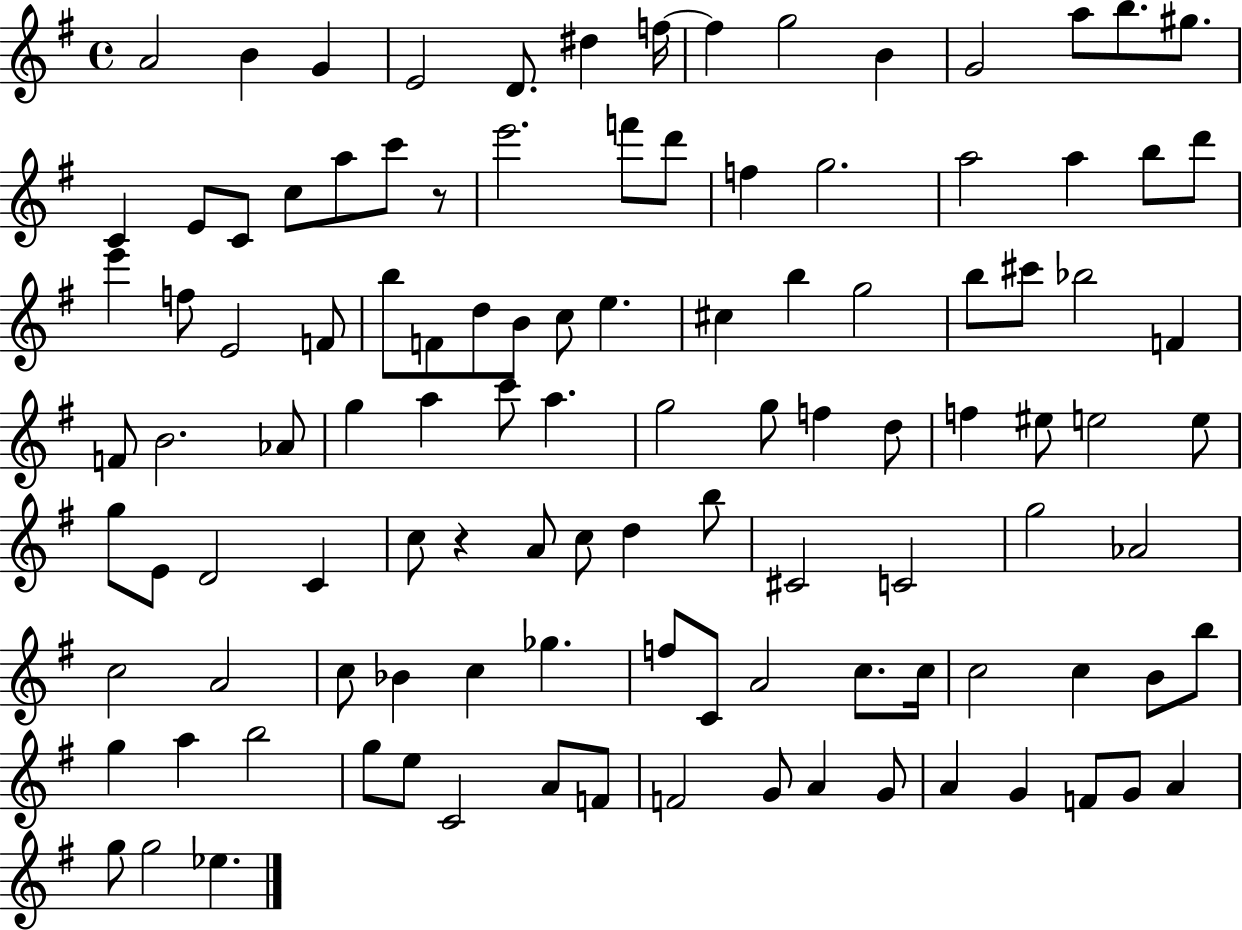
X:1
T:
M:C
L:1/8
K:G
A4 B2 G2 | E4 D3/2 ^d2 =f/2- | =f2 g4 B2 | G4 a b3/2 ^g3/2 |
C2 E C c a c' z | e'6 =f' d' | =f2 g6 | a4 a2 b d' |
e'2 =f E4 =F | b =F d B c e3 | ^c2 b2 g4 | b ^c' _b4 =F2 |
=F B6 _A | g2 a2 c' a3 | g4 g =f2 d | =f2 ^e =e4 =e |
g E D4 C2 | c z2 A c d2 b | ^C4 =C4 | g4 _A4 |
c4 A4 | c _B2 c2 _g3 | =f C A4 c3/2 c/2 | c4 c2 B b |
g2 a2 b4 | g e C4 A =F | =F4 G A2 G | A2 G2 =F G A2 |
g g4 _e3 |]